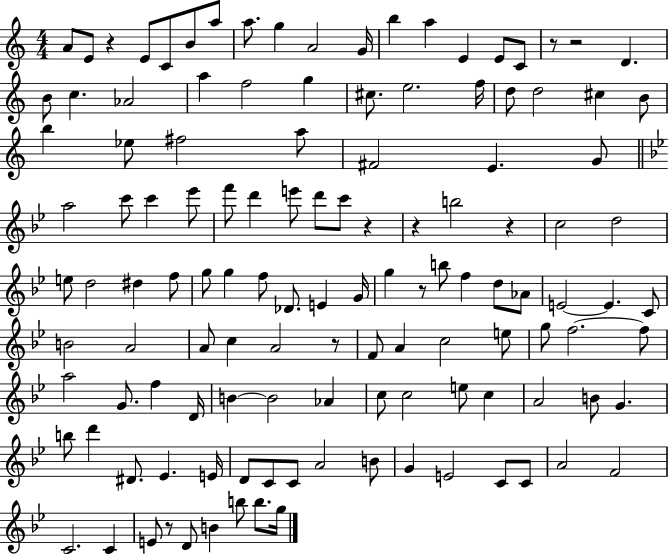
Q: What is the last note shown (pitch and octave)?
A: G5